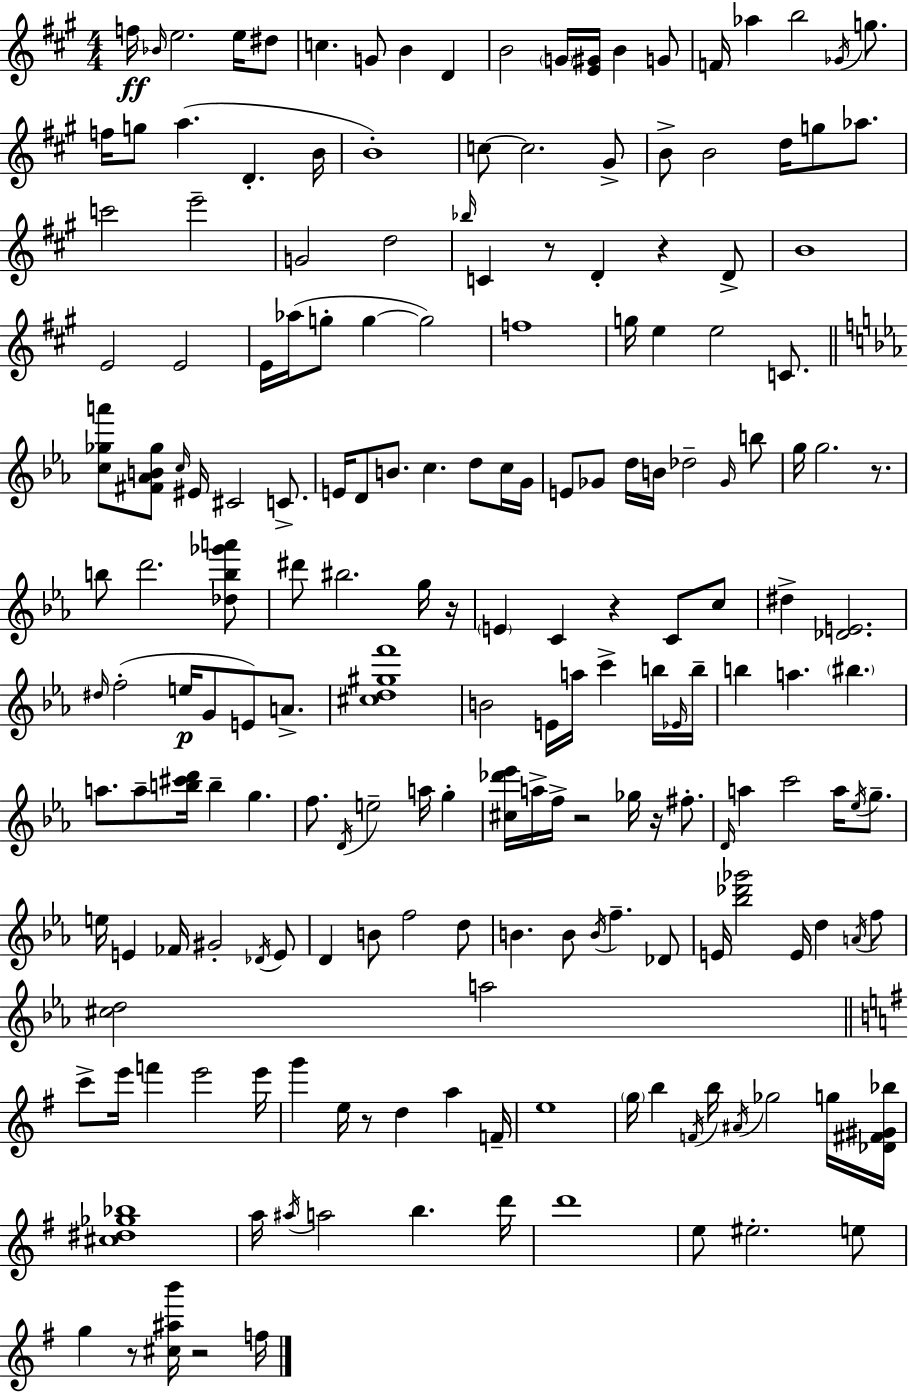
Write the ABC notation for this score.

X:1
T:
M:4/4
L:1/8
K:A
!ff!=f/2 {_B/2} e6 e/2 ^d | =c3 =G B2 D2 | B4 =G/2 [E^G]/2 B2 =G | =F/2 _a2 b4 {/_G/2} =g3/2 |
=f/2 =g (a3 .D3 B/2 | .B8) | =c- =c6 !accent!G | !accent!B B4 d/2 =g _a3/2 |
=c'4 !tenuto!e'4 | =G4 d4 | {_b/2} =C2 z .D2 z2 !accent!D | B8 |
E4 E4 | E/2 (_a/2 .=g =g2- =g4) | =f8 | =g/2 e2 e4 =C3/2 ||
K:Cm
[c_g=a'] [^F_A=B_g] {c/2} ^E/2 ^C4 !accent!=C3/2 | =E/2 D =B3/2 c3 d c/2 G/2 | =E _G d/2 =B/2 !tenuto!_d4 {_G/2} =b | g/2 g6 z3/2 |
=b d'6 [_d=b_g'=a'] | ^d' ^b6 g/2 z/2 | =E2 C2 z2 C c | !accent!^d2 [_D=E]6 |
{^d/2} (.f4 !p!=e/2 G =E) !accent!=A3/2 | [^cd^gf']8 | =B4 =E/2 =a/2 !accent!c'2 =b/2 {_E/2} !tenuto!=b/2 | =b2 =a3 ^b3 |
=a3/2 !tenuto!=a [=b^c'd']/2 !tenuto!=b2 g3 | f3/2 {/D/2} !tenuto!=e4 =a/2 .g2 | [^c_d'e']/2 !accent!=a/2 !accent!f/2 z4 _g/2 z/2 .^f3/2 | {D/2} =a2 c'4 =a/2 {/e/2} !tenuto!g3/2 |
=e/2 =E2 _F/2 .^G4 {/_D/2} =E | D2 =B f4 d | =B3 =B {/=B/2} !tenuto!f3 _D | =E/2 [b_d'_g']4 =E/2 =d2 {/=A/2} f |
[^cd]4 =a4 ||
K:Em
!accent!c' e'/2 =f'2 e'4 e'/2 | g'2 e/2 z d2 a2 !tenuto!=F/2 | e8 | g/2 b2 {/=F/2} b/2 {/^A/2} _g4 =g/2 [_D^F^G_b]/2 |
[^c^d_g_b]8 | a/2 {/^a/2} =a4 b3 d'/2 | d'8 | e .^e6 =e |
g2 z [^c^ab']/2 z4 =f/2 |]